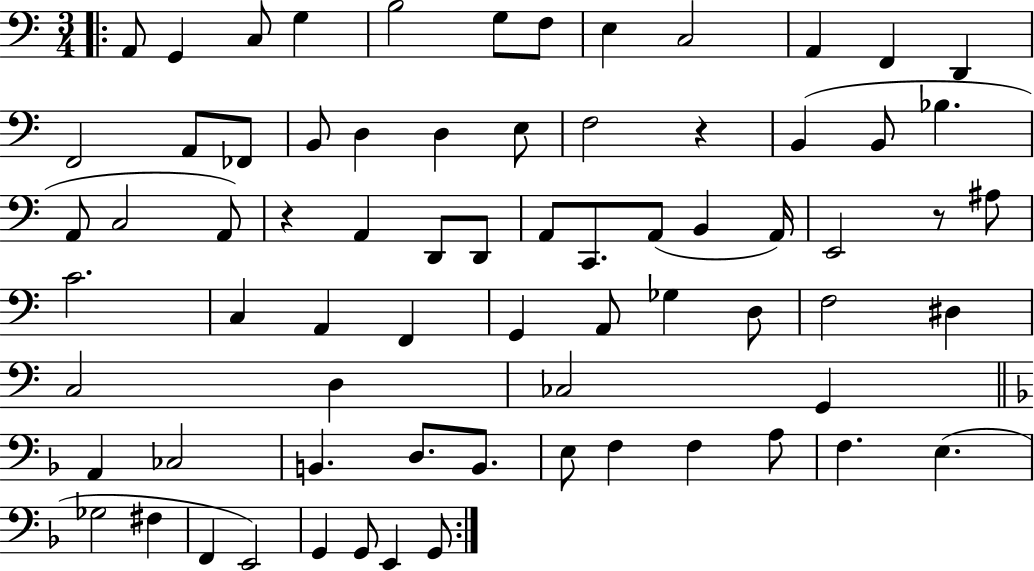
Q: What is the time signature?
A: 3/4